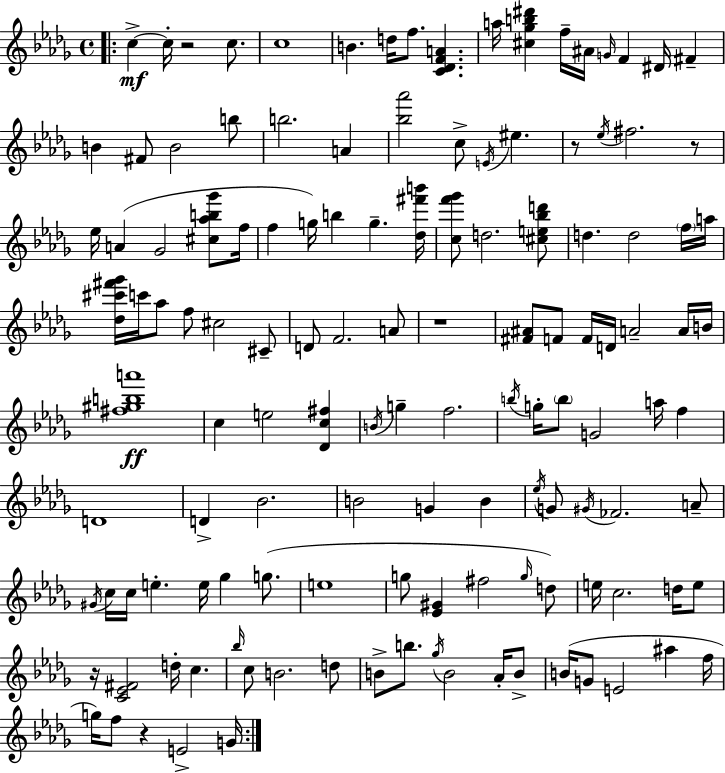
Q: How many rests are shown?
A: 6